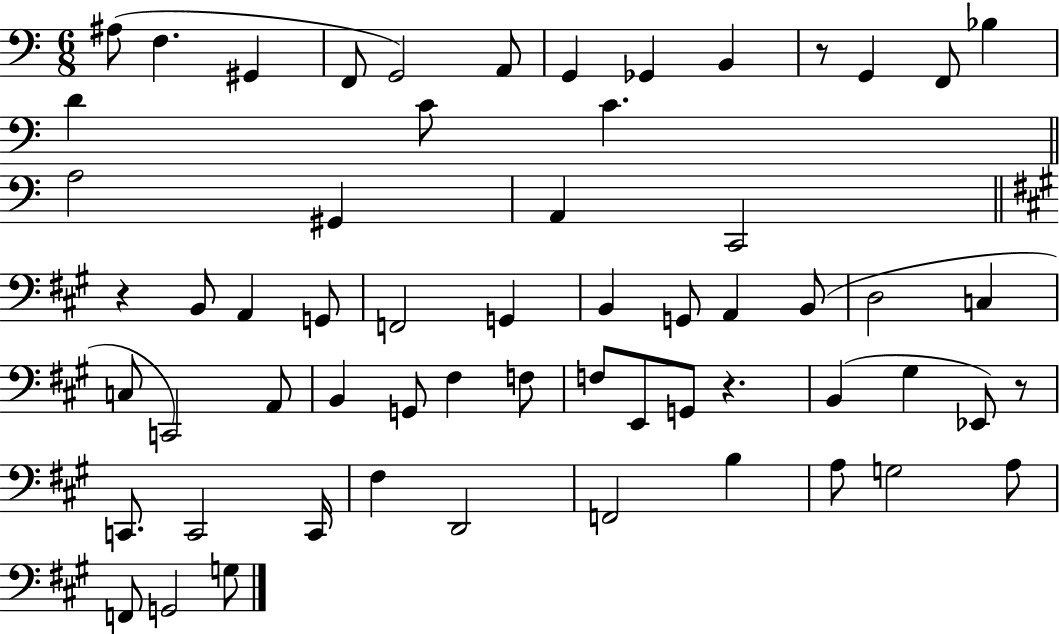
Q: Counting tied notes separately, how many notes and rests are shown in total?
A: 60